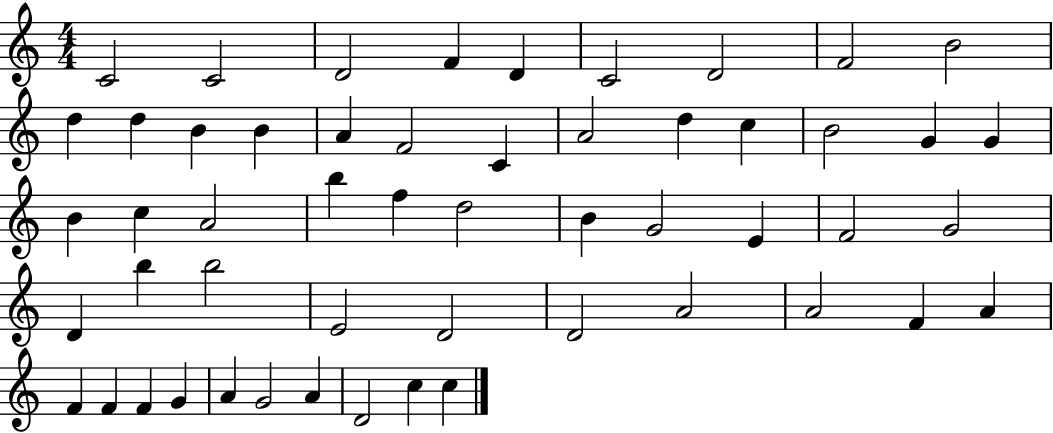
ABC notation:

X:1
T:
M:4/4
L:1/8
K:C
C4 C4 | D4 F2 D2 | C4 D4 | F4 B4 |
d2 d2 B2 B2 | A2 F4 C2 | A4 d2 c2 | B4 G2 G2 |
B2 c2 A4 | b2 f2 d4 | B2 G4 E2 | F4 G4 |
D2 b2 b4 | E4 D4 | D4 A4 | A4 F2 A2 |
F2 F2 F2 G2 | A2 G4 A2 | D4 c2 c2 |]